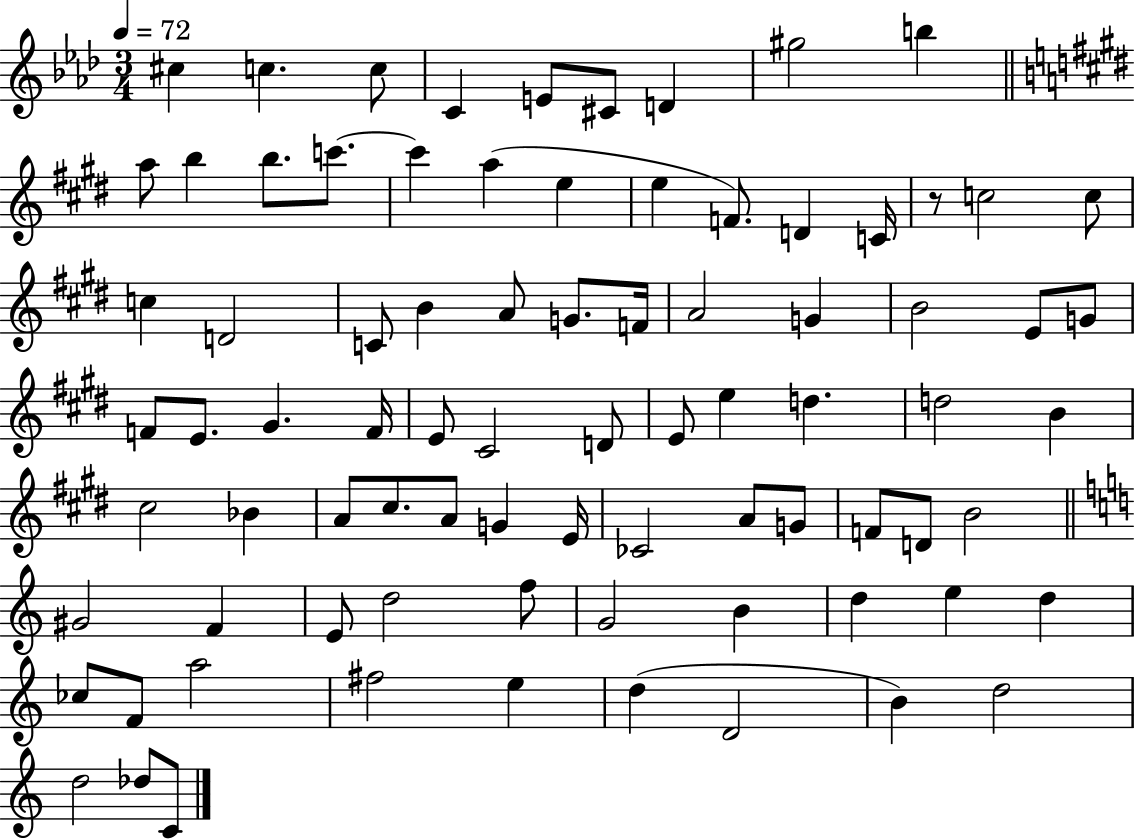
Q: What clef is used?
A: treble